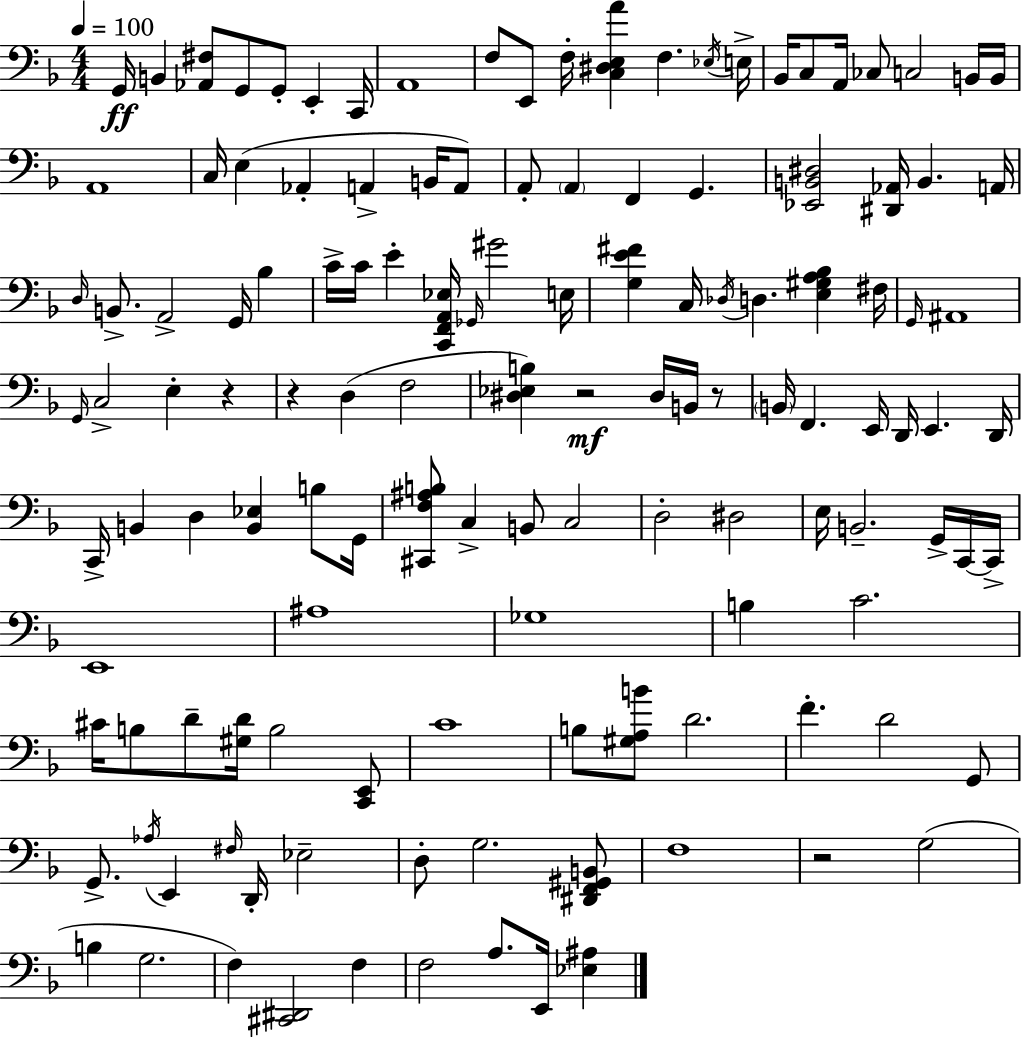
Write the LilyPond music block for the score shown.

{
  \clef bass
  \numericTimeSignature
  \time 4/4
  \key d \minor
  \tempo 4 = 100
  g,16\ff b,4 <aes, fis>8 g,8 g,8-. e,4-. c,16 | a,1 | f8 e,8 f16-. <c dis e a'>4 f4. \acciaccatura { ees16 } e16-> | bes,16 c8 a,16 ces8 c2 b,16 b,16 | \break a,1 | c16 e4( aes,4-. a,4-> b,16 a,8) | a,8-. \parenthesize a,4 f,4 g,4. | <ees, b, dis>2 <dis, aes,>16 b,4. a,16 | \break \grace { d16 } b,8.-> a,2-> g,16 bes4 | c'16-> c'16 e'4-. <c, f, a, ees>16 \grace { ges,16 } gis'2 e16 | <g e' fis'>4 c16 \acciaccatura { des16 } d4. <e gis a bes>4 fis16 | \grace { g,16 } ais,1 | \break \grace { g,16 } c2-> e4-. r4 | r4 d4( f2 | <dis ees b>4) r2\mf dis16 b,16 r8 | \parenthesize b,16 f,4. e,16 d,16 e,4. d,16 | \break c,16-> b,4 d4 <b, ees>4 b8 g,16 | <cis, f ais b>8 c4-> b,8 c2 | d2-. dis2 | e16 b,2.-- g,16-> c,16~ c,16-> | \break e,1 | ais1 | ges1 | b4 c'2. | \break cis'16 b8 d'8-- <gis d'>16 b2 <c, e,>8 | c'1 | b8 <gis a b'>8 d'2. | f'4.-. d'2 g,8 | \break g,8.-> \acciaccatura { aes16 } e,4 \grace { fis16 } d,16-. ees2-- | d8-. g2. <dis, f, gis, b,>8 | f1 | r2 g2( | \break b4 g2. | f4) <cis, dis,>2 f4 | f2 a8. e,16 <ees ais>4 | \bar "|."
}